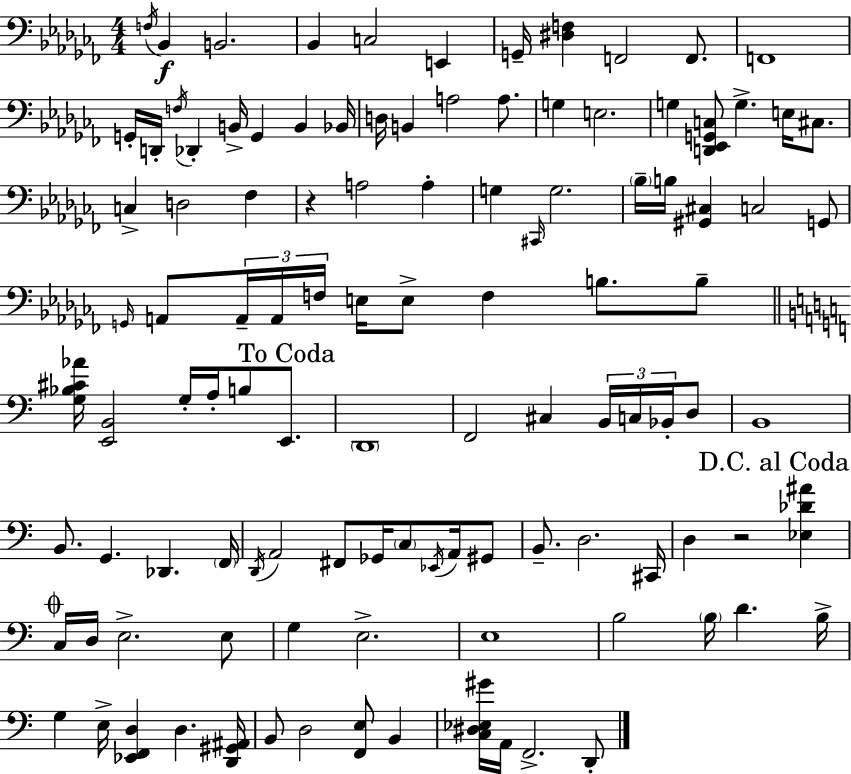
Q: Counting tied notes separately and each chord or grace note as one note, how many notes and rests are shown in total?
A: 110